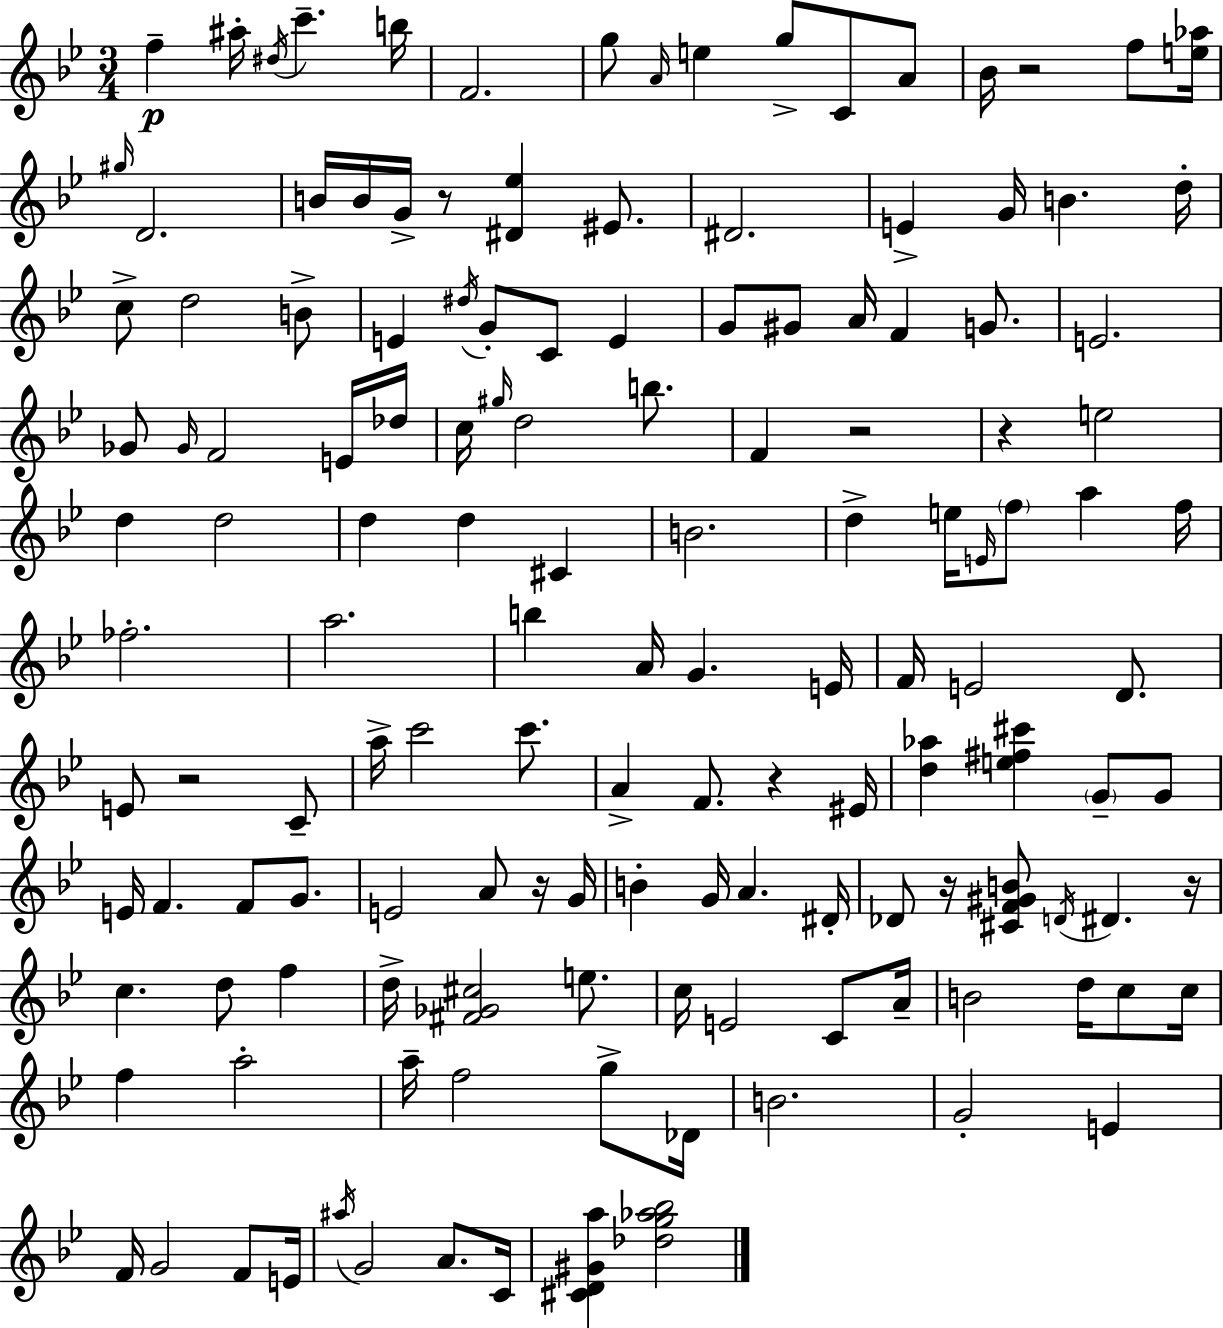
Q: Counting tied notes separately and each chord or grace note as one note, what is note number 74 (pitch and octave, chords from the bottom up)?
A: E4